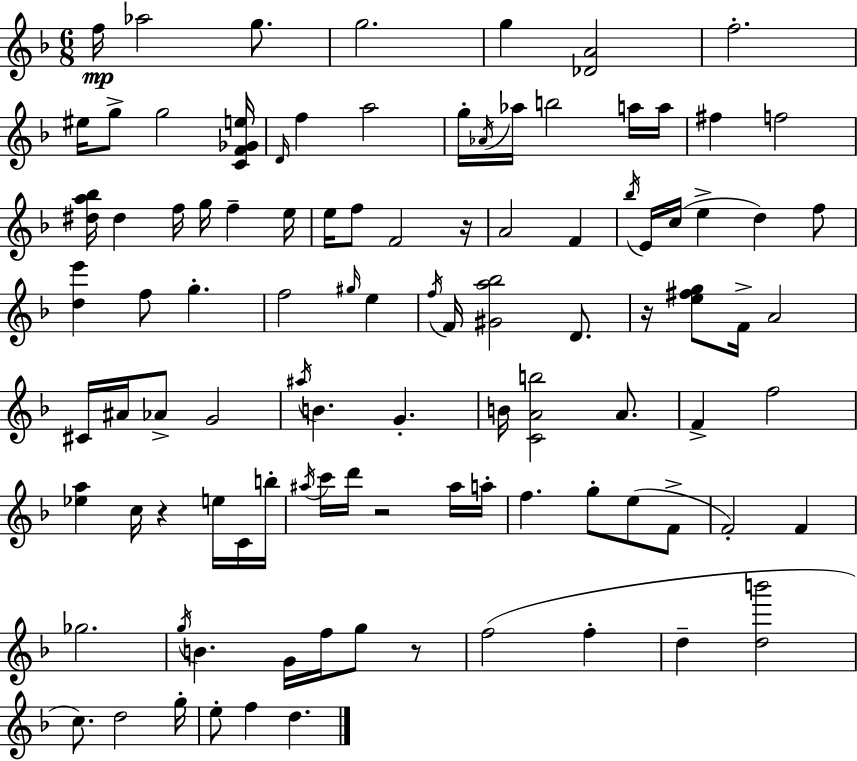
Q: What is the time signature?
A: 6/8